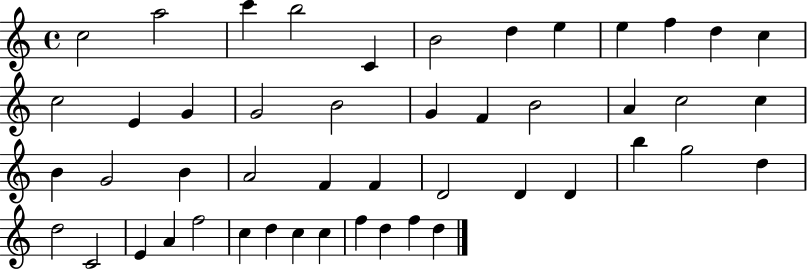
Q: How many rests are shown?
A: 0